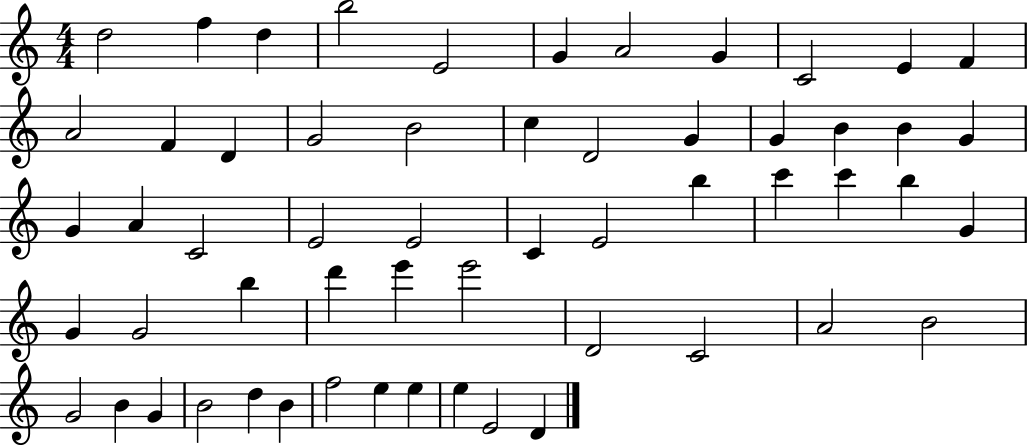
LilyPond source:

{
  \clef treble
  \numericTimeSignature
  \time 4/4
  \key c \major
  d''2 f''4 d''4 | b''2 e'2 | g'4 a'2 g'4 | c'2 e'4 f'4 | \break a'2 f'4 d'4 | g'2 b'2 | c''4 d'2 g'4 | g'4 b'4 b'4 g'4 | \break g'4 a'4 c'2 | e'2 e'2 | c'4 e'2 b''4 | c'''4 c'''4 b''4 g'4 | \break g'4 g'2 b''4 | d'''4 e'''4 e'''2 | d'2 c'2 | a'2 b'2 | \break g'2 b'4 g'4 | b'2 d''4 b'4 | f''2 e''4 e''4 | e''4 e'2 d'4 | \break \bar "|."
}